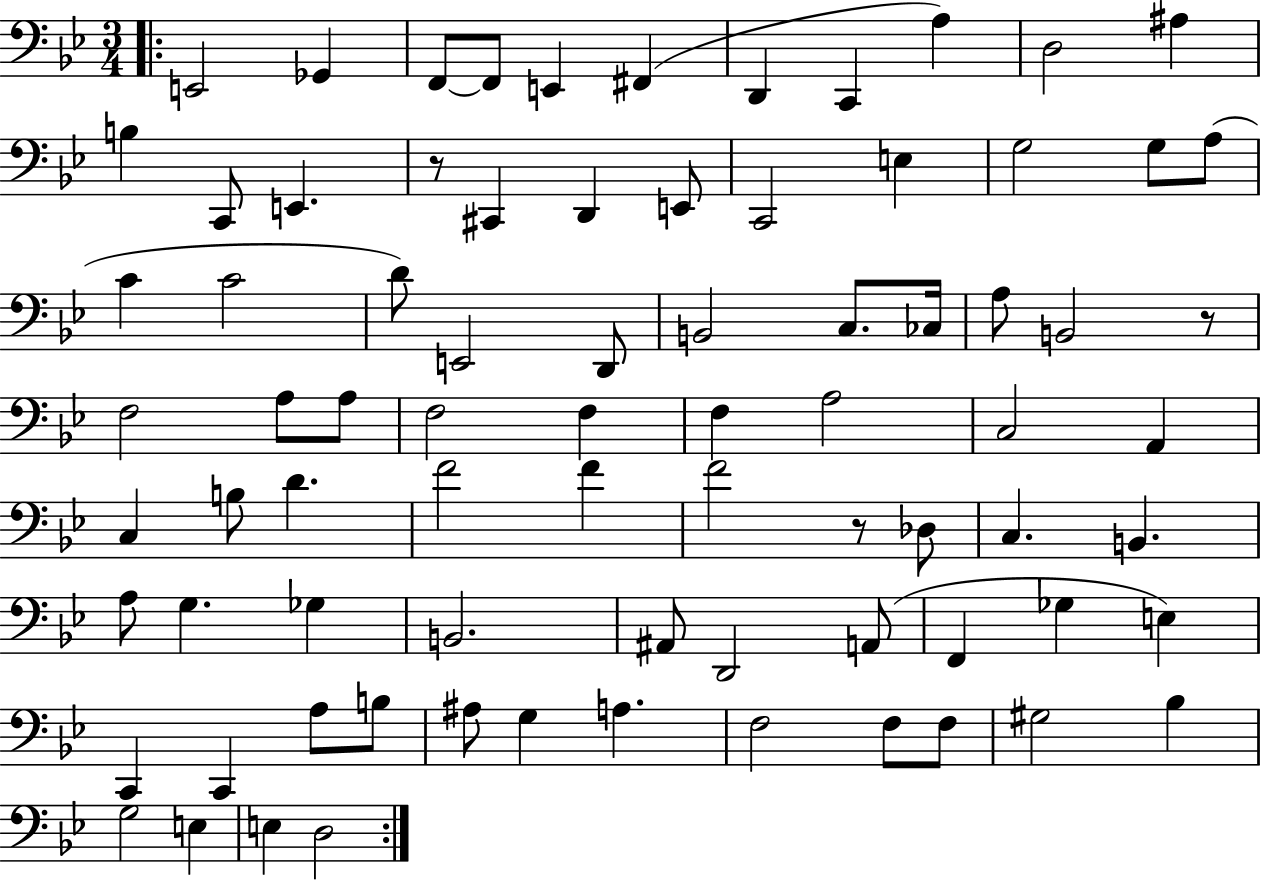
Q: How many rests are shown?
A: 3